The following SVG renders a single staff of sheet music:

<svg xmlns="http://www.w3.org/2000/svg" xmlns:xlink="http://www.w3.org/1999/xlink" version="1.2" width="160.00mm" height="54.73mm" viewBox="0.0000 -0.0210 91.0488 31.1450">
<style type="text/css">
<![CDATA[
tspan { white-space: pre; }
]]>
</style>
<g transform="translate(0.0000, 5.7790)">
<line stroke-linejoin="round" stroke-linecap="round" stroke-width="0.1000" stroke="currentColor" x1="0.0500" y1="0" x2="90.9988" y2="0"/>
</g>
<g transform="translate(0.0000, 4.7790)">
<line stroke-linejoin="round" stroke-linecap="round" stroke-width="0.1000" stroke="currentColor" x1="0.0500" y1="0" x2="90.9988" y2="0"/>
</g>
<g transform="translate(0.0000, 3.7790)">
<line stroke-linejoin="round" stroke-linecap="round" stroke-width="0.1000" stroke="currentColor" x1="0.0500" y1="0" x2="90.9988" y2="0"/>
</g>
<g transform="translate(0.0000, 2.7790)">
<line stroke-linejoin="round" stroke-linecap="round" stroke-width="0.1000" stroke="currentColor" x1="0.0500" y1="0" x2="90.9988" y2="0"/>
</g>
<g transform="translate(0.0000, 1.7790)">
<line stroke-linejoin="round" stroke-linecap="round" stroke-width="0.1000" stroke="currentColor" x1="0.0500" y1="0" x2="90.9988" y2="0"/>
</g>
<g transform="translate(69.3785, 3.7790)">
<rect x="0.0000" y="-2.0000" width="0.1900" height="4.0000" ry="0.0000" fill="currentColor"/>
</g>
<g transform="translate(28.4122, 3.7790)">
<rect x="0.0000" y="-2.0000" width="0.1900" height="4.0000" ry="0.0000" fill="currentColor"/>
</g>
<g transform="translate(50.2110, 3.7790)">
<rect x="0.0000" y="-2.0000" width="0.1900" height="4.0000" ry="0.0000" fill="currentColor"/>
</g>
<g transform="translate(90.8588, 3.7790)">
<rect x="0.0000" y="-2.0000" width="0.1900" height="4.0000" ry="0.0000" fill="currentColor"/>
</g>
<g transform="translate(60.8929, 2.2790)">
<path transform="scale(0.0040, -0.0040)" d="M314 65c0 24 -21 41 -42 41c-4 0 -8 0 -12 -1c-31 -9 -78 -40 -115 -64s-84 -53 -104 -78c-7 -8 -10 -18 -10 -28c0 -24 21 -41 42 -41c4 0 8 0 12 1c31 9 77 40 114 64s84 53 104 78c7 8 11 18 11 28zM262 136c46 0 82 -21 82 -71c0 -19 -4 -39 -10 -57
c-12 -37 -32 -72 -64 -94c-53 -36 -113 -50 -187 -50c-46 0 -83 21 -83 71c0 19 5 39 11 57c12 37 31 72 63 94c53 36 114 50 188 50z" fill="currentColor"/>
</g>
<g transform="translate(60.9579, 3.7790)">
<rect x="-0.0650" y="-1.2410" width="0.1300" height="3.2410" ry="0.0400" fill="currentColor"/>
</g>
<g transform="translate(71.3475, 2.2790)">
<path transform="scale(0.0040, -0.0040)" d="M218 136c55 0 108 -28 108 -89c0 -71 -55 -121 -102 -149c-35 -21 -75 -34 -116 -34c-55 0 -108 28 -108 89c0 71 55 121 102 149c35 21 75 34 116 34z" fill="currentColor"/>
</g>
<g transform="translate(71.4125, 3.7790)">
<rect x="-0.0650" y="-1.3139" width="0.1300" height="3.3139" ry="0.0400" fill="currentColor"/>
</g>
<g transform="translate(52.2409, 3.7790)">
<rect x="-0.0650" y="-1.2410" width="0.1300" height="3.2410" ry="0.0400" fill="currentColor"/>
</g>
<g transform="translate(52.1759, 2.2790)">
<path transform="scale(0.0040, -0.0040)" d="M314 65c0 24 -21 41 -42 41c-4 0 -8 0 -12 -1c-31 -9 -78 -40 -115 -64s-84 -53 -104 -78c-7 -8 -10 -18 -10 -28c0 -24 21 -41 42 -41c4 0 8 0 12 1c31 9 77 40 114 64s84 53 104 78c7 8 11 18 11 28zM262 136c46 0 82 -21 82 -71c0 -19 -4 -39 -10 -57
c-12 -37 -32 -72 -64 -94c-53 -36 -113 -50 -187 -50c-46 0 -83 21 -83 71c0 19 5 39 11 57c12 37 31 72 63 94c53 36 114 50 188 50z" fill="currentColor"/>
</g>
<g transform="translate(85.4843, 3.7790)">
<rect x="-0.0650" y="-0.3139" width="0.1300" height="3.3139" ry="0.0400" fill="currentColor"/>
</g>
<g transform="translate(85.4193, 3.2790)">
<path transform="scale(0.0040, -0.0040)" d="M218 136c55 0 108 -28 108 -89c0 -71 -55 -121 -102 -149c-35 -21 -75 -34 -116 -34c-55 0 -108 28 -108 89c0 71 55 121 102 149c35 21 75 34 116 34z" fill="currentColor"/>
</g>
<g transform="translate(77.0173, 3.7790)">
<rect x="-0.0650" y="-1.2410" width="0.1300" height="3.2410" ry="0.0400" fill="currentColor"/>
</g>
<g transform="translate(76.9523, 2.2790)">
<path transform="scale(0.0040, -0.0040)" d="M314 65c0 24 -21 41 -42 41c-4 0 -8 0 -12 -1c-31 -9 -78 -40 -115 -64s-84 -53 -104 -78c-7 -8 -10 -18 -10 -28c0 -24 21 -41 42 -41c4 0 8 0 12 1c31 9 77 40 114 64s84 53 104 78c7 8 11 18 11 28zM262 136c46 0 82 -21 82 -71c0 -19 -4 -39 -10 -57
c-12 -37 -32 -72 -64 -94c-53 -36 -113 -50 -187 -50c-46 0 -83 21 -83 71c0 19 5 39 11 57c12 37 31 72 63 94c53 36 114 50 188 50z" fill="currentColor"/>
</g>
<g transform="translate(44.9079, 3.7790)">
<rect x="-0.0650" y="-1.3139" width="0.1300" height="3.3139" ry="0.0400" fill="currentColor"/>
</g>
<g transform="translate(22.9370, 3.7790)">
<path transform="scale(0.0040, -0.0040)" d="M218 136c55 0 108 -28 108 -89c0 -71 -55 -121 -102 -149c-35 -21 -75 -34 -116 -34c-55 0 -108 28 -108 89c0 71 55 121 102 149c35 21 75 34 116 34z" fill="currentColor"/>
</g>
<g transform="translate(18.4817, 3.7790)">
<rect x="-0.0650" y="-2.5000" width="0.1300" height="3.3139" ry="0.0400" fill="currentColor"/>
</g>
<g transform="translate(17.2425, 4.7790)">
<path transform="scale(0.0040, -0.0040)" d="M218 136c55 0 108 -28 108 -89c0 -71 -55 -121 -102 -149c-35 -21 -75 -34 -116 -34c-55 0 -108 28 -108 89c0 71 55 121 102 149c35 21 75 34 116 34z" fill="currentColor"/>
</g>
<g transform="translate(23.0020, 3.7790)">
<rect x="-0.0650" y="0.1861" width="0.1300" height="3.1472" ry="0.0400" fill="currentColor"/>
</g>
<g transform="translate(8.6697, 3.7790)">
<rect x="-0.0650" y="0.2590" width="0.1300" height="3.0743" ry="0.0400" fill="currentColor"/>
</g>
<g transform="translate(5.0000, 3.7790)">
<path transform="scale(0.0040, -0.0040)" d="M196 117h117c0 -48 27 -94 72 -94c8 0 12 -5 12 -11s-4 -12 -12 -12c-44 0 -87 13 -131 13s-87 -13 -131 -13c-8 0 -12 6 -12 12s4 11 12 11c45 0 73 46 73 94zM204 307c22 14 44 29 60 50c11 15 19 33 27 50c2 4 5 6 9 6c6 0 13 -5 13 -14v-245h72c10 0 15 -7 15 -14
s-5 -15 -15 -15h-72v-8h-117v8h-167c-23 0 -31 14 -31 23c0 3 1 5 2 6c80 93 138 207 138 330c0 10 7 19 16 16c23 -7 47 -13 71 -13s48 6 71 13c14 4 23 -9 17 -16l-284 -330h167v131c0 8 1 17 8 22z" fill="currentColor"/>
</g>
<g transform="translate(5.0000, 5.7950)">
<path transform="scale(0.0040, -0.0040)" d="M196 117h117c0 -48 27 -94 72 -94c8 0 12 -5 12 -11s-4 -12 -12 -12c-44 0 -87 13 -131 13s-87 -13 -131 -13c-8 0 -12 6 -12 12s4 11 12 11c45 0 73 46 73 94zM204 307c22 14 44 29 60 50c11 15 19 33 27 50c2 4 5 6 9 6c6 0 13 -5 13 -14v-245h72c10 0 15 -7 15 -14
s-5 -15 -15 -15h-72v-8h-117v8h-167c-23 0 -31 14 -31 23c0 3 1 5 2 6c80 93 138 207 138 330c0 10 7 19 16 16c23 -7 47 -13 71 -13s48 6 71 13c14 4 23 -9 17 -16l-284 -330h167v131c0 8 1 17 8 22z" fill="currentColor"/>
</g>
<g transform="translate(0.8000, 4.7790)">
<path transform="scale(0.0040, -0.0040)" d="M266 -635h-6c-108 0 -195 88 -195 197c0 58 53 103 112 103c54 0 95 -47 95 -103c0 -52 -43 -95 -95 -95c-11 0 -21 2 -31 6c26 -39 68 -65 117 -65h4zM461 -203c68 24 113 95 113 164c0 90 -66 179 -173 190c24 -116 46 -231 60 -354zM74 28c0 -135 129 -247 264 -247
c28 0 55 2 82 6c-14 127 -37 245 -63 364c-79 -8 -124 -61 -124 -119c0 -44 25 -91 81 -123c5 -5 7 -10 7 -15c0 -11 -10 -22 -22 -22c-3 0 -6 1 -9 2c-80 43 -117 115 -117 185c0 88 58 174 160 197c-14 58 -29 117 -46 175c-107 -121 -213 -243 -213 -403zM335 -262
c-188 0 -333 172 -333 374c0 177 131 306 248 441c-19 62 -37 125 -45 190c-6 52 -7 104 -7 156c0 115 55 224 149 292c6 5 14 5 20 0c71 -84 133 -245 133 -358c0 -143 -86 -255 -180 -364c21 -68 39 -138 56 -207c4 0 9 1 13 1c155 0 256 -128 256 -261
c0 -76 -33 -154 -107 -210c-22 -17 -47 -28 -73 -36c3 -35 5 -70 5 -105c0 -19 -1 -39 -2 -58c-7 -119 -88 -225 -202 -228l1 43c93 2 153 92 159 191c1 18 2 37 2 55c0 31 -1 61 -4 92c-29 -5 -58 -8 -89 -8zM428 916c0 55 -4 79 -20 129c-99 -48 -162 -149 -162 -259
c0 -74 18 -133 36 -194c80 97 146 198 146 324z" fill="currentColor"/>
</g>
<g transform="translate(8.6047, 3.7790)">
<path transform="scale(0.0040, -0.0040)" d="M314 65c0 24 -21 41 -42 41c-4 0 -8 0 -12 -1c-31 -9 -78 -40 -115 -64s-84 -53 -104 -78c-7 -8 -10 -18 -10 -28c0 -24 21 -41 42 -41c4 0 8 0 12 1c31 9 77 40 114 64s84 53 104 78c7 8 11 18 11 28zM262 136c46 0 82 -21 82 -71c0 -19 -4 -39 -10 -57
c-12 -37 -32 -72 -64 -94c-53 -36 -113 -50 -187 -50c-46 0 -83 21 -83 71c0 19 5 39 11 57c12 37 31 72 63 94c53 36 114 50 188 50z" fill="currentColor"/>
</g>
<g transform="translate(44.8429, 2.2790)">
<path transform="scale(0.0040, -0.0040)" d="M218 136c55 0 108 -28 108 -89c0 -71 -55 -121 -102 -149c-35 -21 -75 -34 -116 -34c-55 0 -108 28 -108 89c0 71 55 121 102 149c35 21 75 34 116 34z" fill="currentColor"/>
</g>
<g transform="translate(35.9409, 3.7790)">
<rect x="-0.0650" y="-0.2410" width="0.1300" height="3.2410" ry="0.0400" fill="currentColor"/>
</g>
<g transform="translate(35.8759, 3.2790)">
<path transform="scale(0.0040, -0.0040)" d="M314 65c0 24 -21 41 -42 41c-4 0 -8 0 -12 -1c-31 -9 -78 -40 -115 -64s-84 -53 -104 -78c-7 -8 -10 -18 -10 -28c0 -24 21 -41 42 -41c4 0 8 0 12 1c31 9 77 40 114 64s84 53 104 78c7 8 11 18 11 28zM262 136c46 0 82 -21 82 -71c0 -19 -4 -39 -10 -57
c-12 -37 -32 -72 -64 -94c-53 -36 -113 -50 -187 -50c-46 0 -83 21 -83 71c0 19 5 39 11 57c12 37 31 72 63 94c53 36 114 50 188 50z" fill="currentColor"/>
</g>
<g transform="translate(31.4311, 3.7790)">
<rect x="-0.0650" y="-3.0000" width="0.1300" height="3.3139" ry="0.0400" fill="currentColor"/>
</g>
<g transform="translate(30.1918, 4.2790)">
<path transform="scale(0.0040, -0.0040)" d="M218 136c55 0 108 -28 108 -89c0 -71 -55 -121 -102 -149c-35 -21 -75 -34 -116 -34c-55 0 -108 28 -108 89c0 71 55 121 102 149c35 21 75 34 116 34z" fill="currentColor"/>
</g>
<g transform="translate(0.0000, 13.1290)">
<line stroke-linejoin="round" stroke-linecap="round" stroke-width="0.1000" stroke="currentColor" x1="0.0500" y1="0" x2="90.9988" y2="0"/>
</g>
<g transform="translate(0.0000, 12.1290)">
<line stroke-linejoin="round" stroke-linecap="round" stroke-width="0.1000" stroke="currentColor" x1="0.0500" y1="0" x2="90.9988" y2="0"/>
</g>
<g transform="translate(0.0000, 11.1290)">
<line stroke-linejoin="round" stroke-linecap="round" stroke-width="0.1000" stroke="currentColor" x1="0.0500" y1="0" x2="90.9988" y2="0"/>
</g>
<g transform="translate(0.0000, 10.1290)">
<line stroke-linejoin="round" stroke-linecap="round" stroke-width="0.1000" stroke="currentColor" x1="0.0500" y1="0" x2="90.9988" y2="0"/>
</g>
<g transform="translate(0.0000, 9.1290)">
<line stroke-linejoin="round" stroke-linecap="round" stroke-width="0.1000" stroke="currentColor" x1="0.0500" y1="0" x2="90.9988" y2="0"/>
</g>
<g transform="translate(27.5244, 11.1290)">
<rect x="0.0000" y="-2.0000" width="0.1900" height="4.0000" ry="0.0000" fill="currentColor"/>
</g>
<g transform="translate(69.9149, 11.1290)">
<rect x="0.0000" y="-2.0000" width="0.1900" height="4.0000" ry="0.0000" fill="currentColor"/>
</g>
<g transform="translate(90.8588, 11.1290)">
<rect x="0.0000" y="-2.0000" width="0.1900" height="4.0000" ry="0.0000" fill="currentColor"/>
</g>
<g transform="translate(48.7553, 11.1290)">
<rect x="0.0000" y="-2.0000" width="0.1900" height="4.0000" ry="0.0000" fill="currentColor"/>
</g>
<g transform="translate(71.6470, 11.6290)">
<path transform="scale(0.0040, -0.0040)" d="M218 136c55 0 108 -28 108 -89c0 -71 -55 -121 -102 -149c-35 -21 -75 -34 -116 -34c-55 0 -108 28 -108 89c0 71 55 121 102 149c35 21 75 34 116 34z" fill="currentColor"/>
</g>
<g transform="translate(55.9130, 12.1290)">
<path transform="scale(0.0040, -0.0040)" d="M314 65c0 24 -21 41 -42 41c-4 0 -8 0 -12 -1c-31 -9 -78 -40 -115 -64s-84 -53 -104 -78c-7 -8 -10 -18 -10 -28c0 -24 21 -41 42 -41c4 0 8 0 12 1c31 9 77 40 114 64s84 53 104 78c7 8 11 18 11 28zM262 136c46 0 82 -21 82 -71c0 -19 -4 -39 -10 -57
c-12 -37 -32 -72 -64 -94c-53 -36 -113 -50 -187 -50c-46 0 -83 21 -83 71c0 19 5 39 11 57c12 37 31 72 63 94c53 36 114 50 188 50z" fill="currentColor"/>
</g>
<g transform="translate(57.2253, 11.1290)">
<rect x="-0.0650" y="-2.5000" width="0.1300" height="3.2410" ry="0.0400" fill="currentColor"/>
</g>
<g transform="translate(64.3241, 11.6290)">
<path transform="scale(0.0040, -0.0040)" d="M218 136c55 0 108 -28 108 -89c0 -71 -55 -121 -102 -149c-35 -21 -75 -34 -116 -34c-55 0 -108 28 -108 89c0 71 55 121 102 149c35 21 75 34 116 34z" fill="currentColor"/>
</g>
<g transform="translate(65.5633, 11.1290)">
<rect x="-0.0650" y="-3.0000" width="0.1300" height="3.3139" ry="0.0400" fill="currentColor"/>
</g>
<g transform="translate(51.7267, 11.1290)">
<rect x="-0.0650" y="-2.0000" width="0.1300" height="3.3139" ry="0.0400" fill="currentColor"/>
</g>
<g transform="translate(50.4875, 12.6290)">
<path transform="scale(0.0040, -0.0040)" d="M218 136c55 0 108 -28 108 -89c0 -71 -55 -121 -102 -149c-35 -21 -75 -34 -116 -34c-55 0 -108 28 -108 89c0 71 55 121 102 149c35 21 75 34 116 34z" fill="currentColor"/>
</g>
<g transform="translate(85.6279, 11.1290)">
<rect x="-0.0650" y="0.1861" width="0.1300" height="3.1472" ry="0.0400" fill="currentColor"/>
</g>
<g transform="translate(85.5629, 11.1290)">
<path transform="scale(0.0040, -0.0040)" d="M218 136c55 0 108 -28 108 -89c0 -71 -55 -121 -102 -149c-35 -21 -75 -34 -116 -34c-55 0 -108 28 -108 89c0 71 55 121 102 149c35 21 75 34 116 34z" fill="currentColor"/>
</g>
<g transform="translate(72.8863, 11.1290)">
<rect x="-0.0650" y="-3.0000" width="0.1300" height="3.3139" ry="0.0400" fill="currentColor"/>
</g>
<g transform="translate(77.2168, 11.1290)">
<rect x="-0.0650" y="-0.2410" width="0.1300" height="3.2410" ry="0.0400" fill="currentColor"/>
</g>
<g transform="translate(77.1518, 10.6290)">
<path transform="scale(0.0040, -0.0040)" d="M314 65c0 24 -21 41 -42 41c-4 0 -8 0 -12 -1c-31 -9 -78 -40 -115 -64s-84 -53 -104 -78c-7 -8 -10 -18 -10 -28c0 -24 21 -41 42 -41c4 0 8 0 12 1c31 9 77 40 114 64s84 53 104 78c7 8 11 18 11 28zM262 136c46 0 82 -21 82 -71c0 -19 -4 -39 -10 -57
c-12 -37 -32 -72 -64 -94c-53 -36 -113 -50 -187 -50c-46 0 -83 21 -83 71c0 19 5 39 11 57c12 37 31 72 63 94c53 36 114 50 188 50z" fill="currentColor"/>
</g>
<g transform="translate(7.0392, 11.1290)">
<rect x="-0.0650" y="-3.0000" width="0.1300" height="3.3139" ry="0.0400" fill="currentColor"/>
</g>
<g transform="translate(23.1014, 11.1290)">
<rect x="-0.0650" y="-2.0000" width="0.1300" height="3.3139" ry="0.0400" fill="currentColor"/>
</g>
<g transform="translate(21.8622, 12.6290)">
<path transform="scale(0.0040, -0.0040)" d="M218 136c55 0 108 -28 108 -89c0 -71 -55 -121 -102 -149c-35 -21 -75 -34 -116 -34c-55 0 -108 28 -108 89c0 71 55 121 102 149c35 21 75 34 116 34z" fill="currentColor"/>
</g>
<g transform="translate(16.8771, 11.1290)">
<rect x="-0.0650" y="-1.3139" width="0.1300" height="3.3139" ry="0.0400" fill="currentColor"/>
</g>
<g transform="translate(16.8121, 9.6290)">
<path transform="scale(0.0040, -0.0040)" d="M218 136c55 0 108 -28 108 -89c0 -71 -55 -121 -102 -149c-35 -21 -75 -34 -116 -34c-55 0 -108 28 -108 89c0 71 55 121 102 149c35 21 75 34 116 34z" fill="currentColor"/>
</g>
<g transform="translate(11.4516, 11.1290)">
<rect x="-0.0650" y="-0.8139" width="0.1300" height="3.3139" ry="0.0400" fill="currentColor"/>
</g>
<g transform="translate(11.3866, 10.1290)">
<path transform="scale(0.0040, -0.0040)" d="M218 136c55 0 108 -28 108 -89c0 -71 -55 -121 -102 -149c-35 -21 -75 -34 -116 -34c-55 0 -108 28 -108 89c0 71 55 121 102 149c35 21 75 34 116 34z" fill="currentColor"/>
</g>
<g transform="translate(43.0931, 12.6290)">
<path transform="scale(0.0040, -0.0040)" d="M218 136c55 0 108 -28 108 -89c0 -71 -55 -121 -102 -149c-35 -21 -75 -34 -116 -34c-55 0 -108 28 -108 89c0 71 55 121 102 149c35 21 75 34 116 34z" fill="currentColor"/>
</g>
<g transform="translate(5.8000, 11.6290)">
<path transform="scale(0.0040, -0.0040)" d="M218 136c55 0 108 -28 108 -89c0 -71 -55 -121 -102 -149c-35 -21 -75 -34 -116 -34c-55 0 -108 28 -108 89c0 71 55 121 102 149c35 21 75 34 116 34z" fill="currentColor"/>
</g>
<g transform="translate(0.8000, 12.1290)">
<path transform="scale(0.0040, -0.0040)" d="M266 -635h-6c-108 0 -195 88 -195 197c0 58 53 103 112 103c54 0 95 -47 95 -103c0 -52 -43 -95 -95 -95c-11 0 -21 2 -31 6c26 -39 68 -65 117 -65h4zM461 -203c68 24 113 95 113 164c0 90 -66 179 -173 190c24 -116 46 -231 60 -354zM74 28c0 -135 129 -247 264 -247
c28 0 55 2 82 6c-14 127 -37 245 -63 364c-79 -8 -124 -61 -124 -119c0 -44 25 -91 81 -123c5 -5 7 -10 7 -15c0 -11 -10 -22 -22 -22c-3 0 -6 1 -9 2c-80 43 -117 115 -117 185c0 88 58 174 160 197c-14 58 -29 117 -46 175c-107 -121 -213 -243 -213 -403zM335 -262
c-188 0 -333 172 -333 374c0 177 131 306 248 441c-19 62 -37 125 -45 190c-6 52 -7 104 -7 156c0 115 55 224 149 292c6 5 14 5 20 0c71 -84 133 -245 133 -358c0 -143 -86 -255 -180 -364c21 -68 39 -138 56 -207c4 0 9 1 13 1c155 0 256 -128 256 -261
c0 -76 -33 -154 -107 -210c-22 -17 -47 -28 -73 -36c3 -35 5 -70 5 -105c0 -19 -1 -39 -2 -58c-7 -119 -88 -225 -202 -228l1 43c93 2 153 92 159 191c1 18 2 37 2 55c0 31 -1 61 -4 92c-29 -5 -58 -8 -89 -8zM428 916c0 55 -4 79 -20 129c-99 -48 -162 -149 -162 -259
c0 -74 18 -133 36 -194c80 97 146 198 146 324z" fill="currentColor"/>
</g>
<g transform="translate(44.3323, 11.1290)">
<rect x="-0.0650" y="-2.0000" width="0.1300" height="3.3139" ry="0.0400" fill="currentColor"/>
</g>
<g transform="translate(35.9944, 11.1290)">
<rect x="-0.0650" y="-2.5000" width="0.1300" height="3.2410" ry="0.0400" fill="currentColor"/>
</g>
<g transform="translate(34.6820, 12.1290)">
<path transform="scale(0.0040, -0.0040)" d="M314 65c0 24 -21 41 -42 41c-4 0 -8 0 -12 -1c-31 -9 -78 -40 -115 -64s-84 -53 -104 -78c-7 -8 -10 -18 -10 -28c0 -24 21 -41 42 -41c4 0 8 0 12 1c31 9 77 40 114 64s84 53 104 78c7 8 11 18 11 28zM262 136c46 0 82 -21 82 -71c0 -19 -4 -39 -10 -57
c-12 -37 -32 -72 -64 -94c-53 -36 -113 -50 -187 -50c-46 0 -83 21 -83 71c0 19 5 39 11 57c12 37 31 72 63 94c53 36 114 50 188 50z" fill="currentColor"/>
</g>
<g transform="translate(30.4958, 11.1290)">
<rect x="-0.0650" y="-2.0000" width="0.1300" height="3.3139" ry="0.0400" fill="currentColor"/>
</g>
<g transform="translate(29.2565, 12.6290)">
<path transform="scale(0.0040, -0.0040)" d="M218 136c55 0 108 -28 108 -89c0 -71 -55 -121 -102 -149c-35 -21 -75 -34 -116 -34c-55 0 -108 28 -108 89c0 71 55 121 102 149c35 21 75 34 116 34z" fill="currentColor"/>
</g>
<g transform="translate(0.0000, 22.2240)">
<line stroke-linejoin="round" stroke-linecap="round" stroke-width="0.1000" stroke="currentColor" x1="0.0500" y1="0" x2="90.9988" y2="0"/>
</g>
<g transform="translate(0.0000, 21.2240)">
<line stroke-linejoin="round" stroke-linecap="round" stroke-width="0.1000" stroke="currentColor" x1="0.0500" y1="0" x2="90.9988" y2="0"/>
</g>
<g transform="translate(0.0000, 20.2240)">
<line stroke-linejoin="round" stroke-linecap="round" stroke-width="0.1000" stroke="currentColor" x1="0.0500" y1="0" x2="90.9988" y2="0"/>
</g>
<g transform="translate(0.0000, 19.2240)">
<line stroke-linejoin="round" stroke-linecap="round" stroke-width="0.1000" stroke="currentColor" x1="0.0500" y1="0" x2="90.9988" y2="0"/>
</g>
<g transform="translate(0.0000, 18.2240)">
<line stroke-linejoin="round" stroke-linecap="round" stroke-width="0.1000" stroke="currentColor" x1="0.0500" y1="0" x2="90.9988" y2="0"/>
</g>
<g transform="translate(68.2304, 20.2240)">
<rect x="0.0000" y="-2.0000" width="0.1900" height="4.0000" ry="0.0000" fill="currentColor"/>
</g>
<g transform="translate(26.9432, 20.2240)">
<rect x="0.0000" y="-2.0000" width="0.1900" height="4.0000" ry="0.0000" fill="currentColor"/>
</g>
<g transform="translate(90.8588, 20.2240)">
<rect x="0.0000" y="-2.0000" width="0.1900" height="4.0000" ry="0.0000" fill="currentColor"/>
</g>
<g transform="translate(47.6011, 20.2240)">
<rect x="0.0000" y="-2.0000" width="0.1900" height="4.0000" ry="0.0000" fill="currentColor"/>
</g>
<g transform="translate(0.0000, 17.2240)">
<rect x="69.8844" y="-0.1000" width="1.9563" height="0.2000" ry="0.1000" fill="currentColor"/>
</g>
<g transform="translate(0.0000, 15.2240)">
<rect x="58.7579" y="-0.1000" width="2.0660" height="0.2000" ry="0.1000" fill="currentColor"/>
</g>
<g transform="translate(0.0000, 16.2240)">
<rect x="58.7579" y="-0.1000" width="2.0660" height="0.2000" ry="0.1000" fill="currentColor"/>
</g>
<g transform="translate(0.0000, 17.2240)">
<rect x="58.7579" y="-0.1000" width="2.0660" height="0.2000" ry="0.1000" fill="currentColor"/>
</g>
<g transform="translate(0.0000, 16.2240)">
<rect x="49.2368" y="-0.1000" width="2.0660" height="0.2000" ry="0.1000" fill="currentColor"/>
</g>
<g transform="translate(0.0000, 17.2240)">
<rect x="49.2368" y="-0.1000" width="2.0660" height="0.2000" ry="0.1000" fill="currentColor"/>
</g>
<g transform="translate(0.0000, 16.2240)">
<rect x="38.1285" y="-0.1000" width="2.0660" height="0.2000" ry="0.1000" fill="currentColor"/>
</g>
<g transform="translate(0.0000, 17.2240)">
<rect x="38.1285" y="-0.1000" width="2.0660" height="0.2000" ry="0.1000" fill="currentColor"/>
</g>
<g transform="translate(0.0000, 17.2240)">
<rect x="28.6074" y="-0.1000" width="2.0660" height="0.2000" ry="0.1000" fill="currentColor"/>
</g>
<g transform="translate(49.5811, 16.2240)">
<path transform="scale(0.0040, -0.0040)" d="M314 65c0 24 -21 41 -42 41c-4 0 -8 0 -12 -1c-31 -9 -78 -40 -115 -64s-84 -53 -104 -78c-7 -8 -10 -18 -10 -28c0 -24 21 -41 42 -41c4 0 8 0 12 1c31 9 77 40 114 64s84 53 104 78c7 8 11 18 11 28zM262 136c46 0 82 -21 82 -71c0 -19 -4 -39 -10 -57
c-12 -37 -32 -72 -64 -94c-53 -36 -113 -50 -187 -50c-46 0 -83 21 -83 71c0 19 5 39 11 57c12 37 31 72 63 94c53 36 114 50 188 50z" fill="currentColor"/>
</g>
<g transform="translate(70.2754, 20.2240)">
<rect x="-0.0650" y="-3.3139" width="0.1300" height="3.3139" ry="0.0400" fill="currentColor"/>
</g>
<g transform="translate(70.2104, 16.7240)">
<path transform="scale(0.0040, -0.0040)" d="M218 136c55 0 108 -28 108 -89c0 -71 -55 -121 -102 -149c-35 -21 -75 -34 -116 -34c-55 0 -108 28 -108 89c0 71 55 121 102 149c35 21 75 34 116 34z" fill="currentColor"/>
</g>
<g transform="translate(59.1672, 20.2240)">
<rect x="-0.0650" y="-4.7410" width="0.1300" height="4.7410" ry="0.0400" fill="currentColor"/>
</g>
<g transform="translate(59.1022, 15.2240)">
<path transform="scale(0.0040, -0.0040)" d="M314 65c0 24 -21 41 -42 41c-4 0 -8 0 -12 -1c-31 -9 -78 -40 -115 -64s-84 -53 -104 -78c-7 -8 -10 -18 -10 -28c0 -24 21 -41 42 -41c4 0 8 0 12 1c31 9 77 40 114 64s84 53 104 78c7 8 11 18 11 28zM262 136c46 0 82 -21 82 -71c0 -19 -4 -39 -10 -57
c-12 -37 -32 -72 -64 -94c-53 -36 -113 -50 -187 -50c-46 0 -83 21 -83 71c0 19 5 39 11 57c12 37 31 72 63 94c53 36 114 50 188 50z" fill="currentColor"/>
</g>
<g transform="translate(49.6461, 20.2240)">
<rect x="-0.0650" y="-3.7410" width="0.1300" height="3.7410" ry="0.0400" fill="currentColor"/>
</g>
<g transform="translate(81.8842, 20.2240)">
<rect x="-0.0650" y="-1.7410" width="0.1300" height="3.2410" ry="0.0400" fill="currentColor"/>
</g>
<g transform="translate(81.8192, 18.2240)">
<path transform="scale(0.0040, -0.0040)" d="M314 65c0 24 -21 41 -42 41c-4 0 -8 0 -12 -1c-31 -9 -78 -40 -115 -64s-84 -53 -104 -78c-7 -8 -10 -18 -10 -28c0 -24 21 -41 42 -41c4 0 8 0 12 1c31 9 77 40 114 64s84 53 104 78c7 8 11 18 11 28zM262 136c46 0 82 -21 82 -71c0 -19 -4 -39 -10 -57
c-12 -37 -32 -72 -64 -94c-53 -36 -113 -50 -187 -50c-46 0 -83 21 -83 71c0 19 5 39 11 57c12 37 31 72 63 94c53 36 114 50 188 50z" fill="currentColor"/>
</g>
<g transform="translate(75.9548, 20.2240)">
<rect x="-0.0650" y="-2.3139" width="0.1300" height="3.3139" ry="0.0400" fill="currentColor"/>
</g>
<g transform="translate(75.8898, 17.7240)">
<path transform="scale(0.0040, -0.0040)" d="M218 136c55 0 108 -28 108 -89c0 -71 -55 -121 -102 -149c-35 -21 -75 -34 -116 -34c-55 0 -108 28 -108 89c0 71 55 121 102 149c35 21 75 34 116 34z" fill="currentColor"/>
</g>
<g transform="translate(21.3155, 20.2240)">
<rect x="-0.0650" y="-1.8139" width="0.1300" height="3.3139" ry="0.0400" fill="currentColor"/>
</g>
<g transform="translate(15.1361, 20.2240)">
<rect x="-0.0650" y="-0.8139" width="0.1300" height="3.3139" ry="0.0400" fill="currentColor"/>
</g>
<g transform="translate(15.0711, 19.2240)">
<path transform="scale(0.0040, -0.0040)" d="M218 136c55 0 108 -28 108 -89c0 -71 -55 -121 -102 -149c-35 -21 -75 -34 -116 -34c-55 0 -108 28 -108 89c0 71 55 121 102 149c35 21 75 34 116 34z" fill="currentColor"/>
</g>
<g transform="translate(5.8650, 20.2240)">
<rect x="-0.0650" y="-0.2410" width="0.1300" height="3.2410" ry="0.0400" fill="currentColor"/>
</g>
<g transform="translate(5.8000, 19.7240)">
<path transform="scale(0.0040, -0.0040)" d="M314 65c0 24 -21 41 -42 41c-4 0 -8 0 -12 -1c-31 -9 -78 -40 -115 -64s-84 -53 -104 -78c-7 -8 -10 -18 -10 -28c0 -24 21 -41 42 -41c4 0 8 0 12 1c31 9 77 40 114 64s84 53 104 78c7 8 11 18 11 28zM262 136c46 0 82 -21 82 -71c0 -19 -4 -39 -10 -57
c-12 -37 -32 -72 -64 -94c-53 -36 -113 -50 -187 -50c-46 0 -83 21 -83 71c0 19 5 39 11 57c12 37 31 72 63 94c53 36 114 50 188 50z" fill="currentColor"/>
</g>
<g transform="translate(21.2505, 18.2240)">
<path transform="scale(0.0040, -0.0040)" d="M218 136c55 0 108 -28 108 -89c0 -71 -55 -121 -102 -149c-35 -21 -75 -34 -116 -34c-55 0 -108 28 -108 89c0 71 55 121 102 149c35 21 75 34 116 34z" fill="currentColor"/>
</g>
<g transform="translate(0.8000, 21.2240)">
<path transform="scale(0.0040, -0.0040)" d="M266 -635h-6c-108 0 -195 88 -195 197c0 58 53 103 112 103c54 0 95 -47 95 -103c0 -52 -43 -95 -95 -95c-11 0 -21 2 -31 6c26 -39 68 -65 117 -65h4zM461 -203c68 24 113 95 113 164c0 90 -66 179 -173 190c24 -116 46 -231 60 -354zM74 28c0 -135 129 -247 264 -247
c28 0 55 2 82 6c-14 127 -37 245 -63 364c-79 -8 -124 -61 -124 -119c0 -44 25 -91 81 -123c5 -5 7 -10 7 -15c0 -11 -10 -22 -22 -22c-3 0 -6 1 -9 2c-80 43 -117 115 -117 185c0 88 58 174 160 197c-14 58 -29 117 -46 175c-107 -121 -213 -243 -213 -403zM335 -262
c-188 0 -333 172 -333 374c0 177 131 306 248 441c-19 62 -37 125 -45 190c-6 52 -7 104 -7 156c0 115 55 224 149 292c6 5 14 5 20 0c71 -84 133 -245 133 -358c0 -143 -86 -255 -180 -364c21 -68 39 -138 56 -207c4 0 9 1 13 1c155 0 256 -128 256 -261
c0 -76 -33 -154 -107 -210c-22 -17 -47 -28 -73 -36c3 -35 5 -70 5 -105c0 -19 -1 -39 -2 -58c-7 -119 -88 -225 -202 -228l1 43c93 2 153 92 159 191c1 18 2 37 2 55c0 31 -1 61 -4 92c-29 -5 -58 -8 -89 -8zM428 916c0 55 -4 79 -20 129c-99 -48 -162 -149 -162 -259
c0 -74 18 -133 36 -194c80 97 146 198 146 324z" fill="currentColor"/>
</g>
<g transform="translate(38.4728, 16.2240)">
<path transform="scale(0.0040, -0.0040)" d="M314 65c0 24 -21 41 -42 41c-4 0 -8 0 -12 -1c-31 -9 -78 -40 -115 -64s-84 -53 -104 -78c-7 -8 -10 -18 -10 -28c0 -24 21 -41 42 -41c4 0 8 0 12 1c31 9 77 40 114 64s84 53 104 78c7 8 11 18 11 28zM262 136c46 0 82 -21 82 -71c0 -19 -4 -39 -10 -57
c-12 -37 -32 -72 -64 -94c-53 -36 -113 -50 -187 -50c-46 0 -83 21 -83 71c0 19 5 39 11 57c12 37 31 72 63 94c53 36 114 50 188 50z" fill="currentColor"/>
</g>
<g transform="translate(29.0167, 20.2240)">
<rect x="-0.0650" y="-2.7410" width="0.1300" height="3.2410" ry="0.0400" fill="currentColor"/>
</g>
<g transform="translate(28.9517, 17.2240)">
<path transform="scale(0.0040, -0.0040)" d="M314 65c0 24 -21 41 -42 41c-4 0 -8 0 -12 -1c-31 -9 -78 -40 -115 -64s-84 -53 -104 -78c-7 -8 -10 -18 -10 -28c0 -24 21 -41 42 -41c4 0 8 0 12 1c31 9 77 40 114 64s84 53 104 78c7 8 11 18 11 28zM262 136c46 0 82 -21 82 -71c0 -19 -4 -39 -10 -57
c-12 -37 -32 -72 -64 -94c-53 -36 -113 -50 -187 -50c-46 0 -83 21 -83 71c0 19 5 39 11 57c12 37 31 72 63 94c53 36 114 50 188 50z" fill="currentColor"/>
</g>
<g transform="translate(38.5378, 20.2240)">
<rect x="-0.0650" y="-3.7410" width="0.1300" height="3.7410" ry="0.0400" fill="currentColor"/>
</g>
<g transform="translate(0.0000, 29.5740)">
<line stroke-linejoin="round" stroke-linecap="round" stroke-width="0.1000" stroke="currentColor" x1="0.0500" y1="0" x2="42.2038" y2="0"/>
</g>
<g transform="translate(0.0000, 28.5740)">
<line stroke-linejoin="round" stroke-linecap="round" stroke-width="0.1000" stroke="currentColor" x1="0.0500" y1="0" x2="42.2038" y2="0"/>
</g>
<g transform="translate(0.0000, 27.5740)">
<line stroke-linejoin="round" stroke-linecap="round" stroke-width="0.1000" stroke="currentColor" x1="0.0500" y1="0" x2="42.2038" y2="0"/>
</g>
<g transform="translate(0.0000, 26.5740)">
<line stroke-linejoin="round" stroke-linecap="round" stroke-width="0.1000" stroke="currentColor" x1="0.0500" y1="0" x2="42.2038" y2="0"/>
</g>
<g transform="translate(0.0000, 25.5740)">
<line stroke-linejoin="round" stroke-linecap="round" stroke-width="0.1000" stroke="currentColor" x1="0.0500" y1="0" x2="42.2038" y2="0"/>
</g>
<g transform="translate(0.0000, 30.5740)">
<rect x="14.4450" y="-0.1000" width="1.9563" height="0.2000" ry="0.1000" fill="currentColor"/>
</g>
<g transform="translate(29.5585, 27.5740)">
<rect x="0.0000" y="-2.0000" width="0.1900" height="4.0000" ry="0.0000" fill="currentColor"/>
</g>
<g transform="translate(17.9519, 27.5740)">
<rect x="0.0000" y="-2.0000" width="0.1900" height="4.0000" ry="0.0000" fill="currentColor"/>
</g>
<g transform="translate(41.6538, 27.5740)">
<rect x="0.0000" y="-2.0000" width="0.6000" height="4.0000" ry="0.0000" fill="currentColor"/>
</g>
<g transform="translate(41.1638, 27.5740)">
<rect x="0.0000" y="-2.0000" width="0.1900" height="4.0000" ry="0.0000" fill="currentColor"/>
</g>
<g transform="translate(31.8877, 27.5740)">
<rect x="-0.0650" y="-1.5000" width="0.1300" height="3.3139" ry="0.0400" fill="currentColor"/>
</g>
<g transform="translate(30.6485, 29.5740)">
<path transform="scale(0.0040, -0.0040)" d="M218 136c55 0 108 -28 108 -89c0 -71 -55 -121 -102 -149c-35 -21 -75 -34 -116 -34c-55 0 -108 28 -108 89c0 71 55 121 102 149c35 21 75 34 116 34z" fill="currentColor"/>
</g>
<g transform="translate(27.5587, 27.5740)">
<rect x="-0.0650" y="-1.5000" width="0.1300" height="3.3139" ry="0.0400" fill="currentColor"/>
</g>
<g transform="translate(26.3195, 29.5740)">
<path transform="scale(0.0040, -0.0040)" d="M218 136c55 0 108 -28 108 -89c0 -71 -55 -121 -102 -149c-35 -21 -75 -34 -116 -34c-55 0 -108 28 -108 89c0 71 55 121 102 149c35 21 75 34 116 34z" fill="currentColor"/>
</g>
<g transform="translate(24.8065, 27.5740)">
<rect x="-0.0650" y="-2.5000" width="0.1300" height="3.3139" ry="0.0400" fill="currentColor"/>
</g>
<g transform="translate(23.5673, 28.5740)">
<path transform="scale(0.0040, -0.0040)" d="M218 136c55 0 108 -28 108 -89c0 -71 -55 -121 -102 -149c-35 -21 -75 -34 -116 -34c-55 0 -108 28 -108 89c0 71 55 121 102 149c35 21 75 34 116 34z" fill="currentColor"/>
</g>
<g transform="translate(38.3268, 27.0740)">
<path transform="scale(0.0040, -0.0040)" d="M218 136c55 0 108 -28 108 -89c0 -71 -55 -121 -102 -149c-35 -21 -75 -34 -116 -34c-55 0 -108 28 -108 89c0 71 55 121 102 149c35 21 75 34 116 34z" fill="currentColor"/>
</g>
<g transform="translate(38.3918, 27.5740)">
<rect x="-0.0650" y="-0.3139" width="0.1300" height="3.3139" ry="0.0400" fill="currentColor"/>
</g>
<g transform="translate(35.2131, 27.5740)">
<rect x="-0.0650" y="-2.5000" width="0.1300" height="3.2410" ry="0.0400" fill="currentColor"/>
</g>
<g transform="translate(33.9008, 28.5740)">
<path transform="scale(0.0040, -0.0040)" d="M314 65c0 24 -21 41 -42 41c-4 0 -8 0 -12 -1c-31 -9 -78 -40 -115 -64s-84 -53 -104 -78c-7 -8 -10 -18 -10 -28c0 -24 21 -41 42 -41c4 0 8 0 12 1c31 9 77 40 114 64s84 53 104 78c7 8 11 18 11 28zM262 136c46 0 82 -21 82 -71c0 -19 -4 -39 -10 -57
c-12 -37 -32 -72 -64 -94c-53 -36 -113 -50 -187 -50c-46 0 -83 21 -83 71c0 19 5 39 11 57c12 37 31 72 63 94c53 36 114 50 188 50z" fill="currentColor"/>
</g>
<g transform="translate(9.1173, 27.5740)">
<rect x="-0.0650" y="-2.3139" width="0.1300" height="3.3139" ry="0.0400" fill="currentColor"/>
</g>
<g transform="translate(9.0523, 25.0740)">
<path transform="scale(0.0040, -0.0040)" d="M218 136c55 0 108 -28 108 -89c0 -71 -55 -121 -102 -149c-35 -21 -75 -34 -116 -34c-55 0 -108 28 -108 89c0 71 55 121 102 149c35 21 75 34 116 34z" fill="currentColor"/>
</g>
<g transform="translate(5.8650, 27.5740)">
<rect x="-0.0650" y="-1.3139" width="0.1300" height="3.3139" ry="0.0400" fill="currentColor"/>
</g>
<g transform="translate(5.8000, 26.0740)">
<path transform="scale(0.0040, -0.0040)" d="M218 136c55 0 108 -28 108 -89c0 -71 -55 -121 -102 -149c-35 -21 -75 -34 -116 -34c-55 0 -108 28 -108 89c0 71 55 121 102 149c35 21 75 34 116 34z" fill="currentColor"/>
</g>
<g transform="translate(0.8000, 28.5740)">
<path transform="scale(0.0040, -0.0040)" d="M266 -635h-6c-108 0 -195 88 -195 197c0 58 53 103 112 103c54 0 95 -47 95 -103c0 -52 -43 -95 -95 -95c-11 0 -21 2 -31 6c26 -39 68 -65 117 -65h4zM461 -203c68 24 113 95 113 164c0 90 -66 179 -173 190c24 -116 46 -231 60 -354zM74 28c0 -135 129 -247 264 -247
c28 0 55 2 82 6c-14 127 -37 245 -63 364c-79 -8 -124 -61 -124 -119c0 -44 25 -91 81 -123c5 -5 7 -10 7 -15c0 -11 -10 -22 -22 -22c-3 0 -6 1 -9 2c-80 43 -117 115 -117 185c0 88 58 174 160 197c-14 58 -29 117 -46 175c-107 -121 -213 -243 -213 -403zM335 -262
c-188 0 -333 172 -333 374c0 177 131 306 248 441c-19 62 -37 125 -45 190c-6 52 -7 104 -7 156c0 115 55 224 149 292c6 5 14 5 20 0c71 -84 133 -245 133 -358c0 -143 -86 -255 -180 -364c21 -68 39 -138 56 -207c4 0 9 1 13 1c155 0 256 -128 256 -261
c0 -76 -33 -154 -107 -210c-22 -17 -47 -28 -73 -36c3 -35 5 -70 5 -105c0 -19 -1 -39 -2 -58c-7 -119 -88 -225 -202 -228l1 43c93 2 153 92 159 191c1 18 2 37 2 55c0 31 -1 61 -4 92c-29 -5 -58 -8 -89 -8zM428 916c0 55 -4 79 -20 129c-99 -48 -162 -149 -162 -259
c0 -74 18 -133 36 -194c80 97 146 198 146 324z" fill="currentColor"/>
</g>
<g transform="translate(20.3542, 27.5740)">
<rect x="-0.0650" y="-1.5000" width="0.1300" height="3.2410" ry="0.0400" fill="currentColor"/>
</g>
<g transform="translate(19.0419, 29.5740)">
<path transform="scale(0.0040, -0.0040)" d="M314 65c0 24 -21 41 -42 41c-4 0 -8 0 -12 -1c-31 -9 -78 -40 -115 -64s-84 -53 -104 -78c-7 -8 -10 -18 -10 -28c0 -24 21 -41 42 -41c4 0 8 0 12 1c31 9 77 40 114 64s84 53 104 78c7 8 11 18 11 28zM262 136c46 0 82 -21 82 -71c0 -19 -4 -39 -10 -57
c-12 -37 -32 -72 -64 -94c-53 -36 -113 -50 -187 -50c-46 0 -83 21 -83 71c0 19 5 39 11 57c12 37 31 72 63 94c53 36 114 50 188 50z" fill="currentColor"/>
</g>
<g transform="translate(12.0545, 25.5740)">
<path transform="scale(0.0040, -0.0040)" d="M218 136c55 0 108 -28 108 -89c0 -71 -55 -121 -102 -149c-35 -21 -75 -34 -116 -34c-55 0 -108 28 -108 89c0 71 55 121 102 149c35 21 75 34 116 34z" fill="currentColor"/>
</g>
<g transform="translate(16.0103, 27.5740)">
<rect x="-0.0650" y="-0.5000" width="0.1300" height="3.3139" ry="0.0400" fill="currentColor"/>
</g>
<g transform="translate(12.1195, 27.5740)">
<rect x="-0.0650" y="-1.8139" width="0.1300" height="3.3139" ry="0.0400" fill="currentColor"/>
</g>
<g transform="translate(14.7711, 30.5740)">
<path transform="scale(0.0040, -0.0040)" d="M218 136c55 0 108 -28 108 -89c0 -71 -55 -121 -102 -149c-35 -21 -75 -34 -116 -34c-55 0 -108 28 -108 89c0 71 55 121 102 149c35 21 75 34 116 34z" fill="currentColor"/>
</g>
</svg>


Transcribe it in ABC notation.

X:1
T:
M:4/4
L:1/8
K:C
B4 G2 B2 | A2 c4 e2 | e4 e4 | e2 e4 c2 |
A2 d2 e2 F2 | F2 G4 F2 | F2 G4 A2 | A2 c4 B2 |
c4 d2 f2 | a4 c'4 | c'4 e'4 | b2 g2 f4 |
e2 g2 f2 C2 | E4 G2 E2 | E2 G4 c2 |]